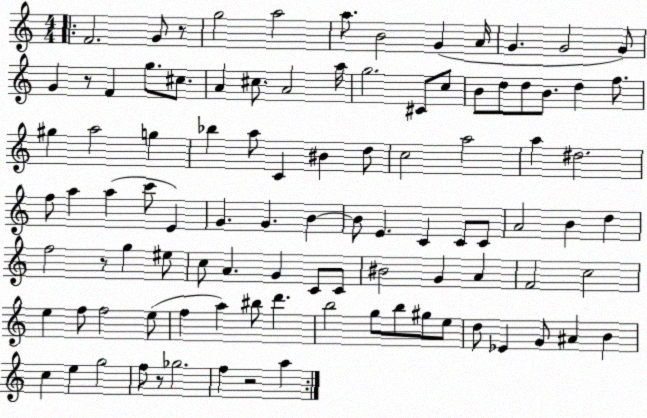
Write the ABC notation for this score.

X:1
T:
M:4/4
L:1/8
K:C
|: F6 G z | g4 a4 | a3/2 B4 (G2 A/2 | G3 G4 G) |
G2 z F2 g3/2 ^c3/2 | A2 ^c3/2 A4 a/2 | g6 ^C =c | B d d B3/2 d2 f3/2 |
^g2 a4 =g2 | _b2 a C2 ^B2 d | c4 a4 | a2 ^d6 |
f a2 (a2 c' E2) | G3 G3 B2- | B E3 C2 C C | A4 B2 d2 |
f4 z g2 ^e | c A3 G2 C C | ^B4 G2 A2 | F4 c4 |
e2 f f4 (e | f2 a2) ^b d'3 | b4 g b ^g e | d _E2 G ^A2 B2 |
c2 e2 g4 | f z _g6 | f2 z4 a2 :|